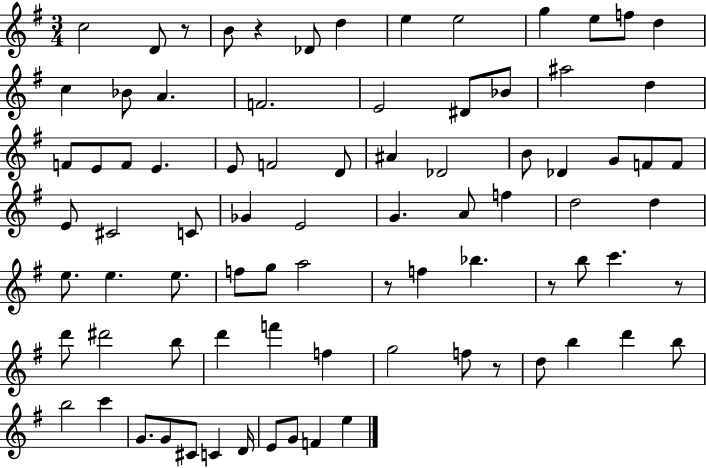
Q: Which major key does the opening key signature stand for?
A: G major